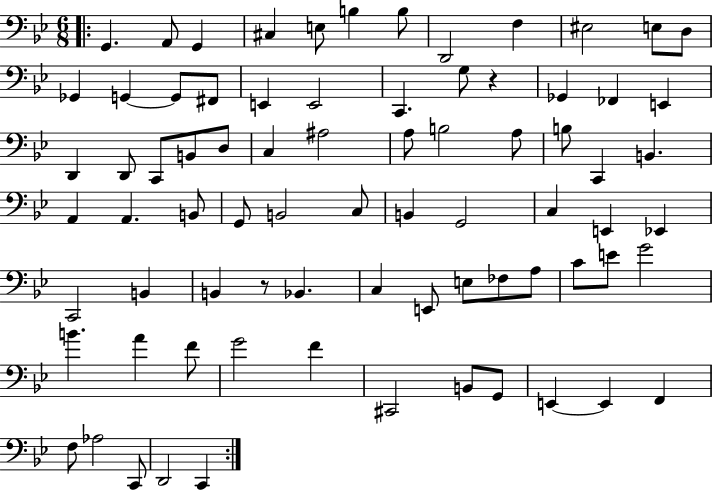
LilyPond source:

{
  \clef bass
  \numericTimeSignature
  \time 6/8
  \key bes \major
  \repeat volta 2 { \bar ".|:" g,4. a,8 g,4 | cis4 e8 b4 b8 | d,2 f4 | eis2 e8 d8 | \break ges,4 g,4~ g,8 fis,8 | e,4 e,2 | c,4. g8 r4 | ges,4 fes,4 e,4 | \break d,4 d,8 c,8 b,8 d8 | c4 ais2 | a8 b2 a8 | b8 c,4 b,4. | \break a,4 a,4. b,8 | g,8 b,2 c8 | b,4 g,2 | c4 e,4 ees,4 | \break c,2 b,4 | b,4 r8 bes,4. | c4 e,8 e8 fes8 a8 | c'8 e'8 g'2 | \break b'4. a'4 f'8 | g'2 f'4 | cis,2 b,8 g,8 | e,4~ e,4 f,4 | \break f8 aes2 c,8 | d,2 c,4 | }
}